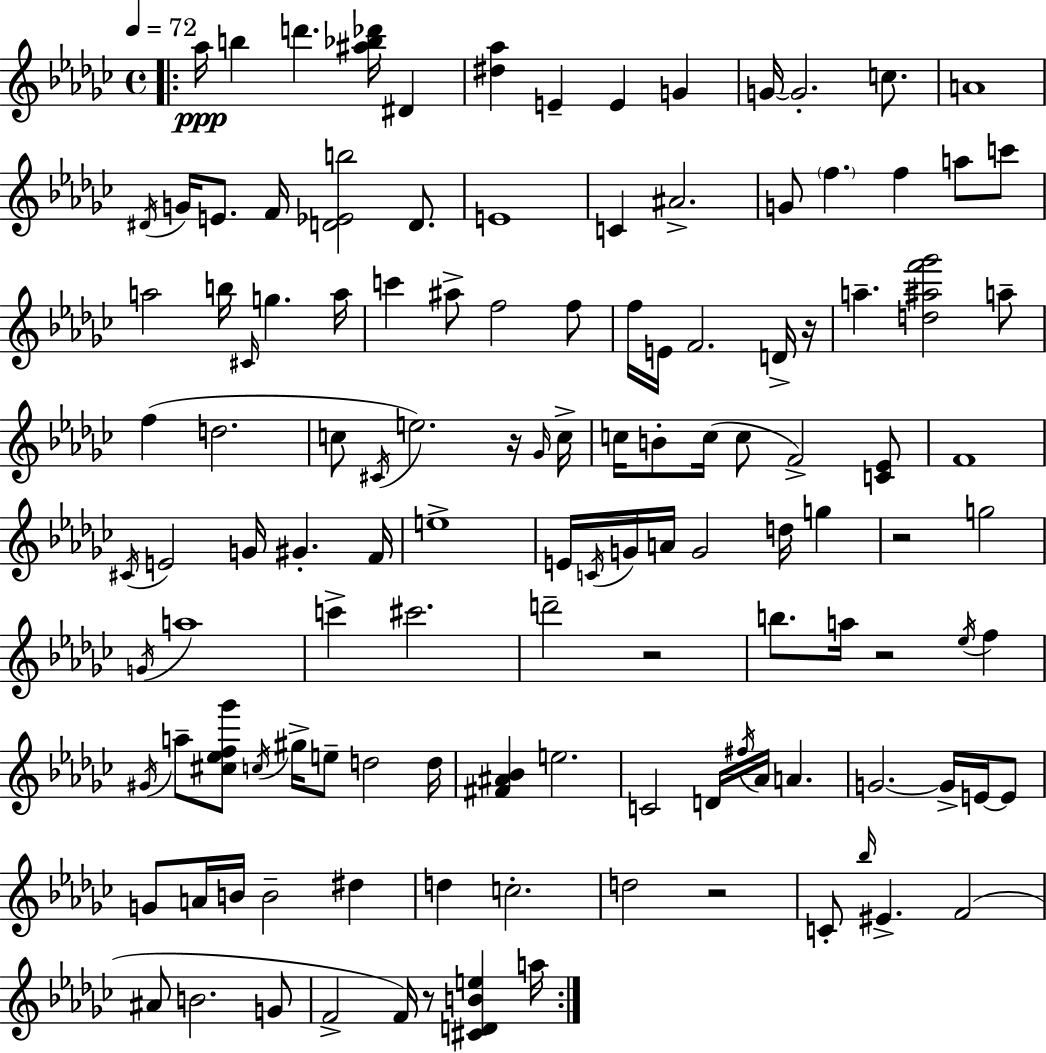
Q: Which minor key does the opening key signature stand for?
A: Eb minor